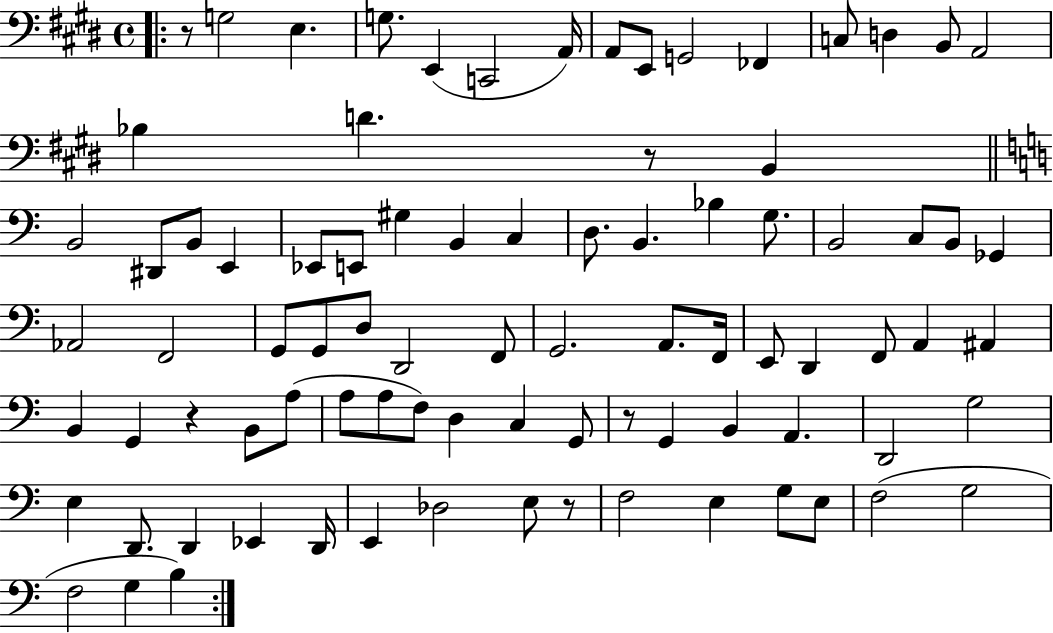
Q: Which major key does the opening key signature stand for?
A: E major